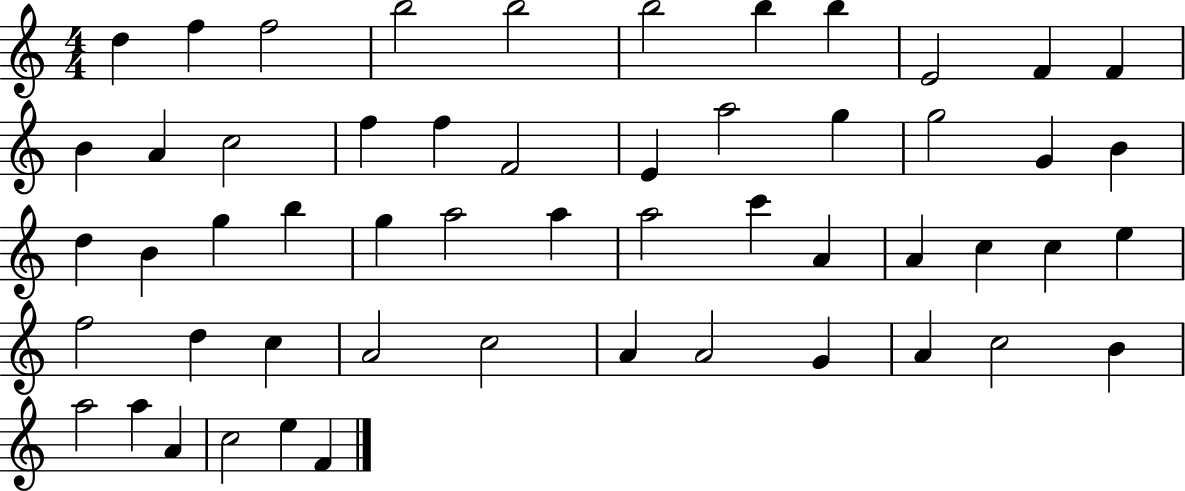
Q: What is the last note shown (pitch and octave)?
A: F4